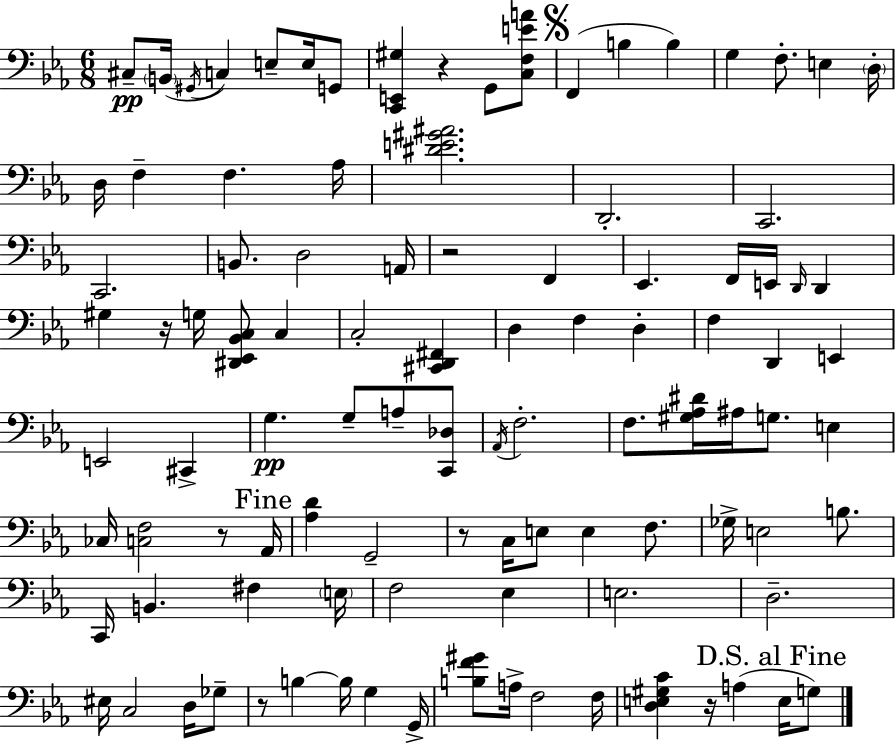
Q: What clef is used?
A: bass